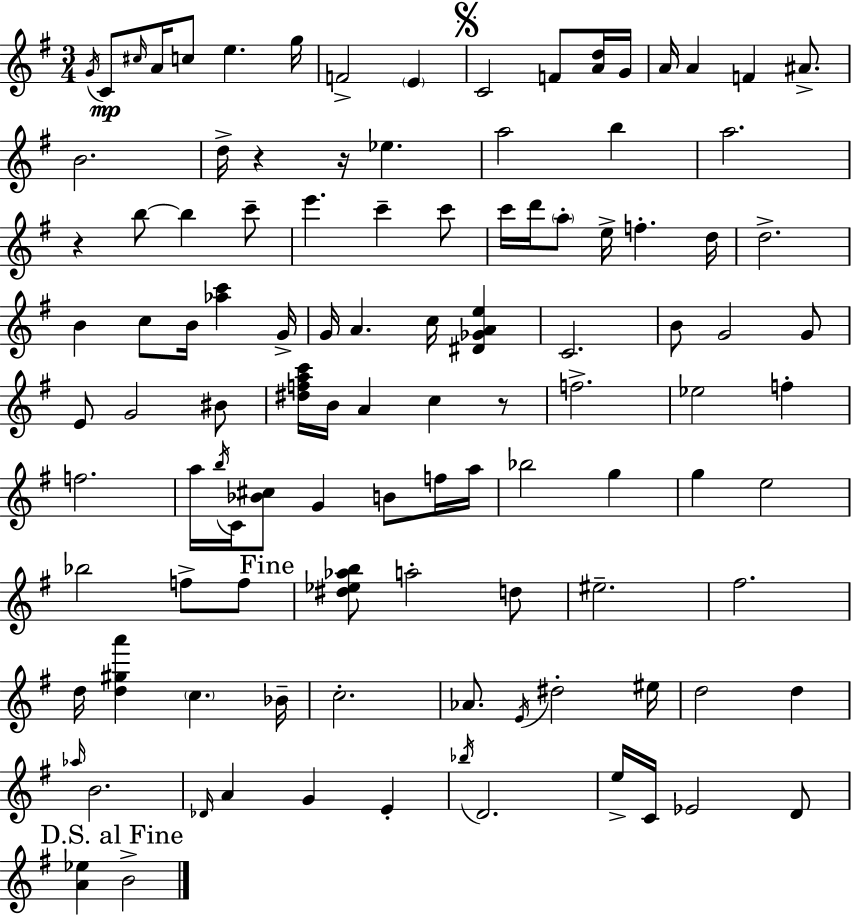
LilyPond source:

{
  \clef treble
  \numericTimeSignature
  \time 3/4
  \key g \major
  \acciaccatura { g'16 }\mp c'8 \grace { cis''16 } a'16 c''8 e''4. g''16 | f'2-> \parenthesize e'4 | \mark \markup { \musicglyph "scripts.segno" } c'2 f'8 <a' d''>16 g'16 | a'16 a'4 f'4 ais'8.-> | \break b'2. | d''16-> r4 r16 ees''4. | a''2 b''4 | a''2. | \break r4 b''8~ b''4 c'''8-- | e'''4. c'''4-- c'''8 | c'''16 d'''16 \parenthesize a''8-. e''16-> f''4.-. d''16 | d''2.-> | \break b'4 c''8 b'16 <aes'' c'''>4 g'16-> | g'16 a'4. c''16 <dis' ges' a' e''>4 | c'2. | b'8 g'2 g'8 | \break e'8 g'2 bis'8 | <dis'' f'' a'' c'''>16 b'16 a'4 c''4 r8 | f''2.-> | ees''2 f''4-. | \break f''2. | a''16 \acciaccatura { b''16 } c'16 <bes' cis''>8 g'4 b'8 f''16 a''16 | bes''2 g''4 | g''4 e''2 | \break bes''2 f''8-> f''8 | \once \override Score.RehearsalMark.break-visibility = #begin-of-line-invisible \once \override Score.RehearsalMark.self-alignment-X = #RIGHT \mark "Fine" <dis'' ees'' aes'' b''>8 a''2-. d''8 | eis''2.-- | fis''2. | \break d''16 <d'' gis'' a'''>4 \parenthesize c''4. bes'16-- | c''2.-. | aes'8. \acciaccatura { e'16 } dis''2-. eis''16 | d''2 d''4 | \break \grace { aes''16 } b'2. | \grace { des'16 } a'4 g'4 e'4-. | \acciaccatura { bes''16 } d'2. | e''16-> c'16 ees'2 d'8 | \break <a' ees''>4 b'2-> | \once \override Score.RehearsalMark.break-visibility = #begin-of-line-invisible \once \override Score.RehearsalMark.self-alignment-X = #RIGHT \mark "D.S. al Fine" \bar "|."
}